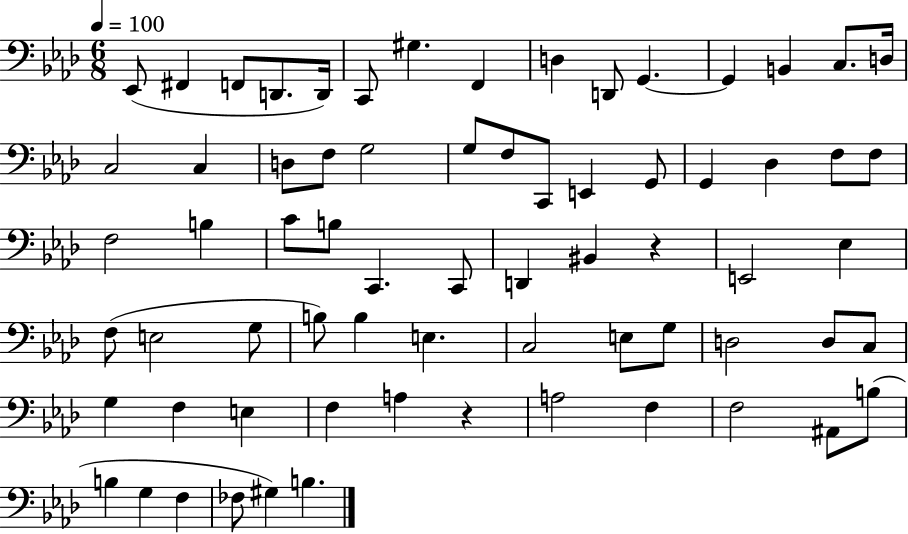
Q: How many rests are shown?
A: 2